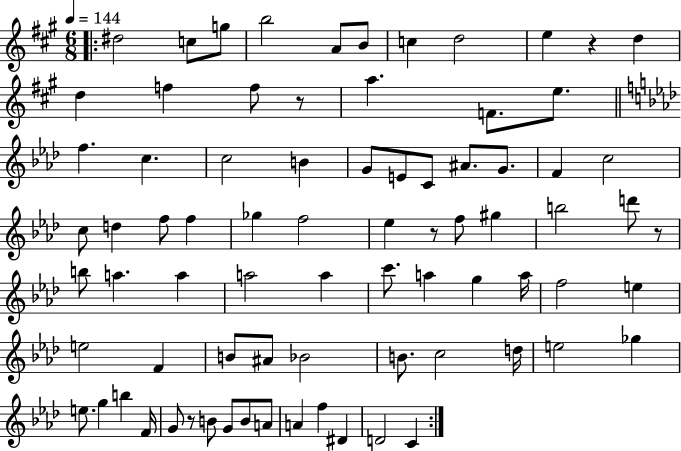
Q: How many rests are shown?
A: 5